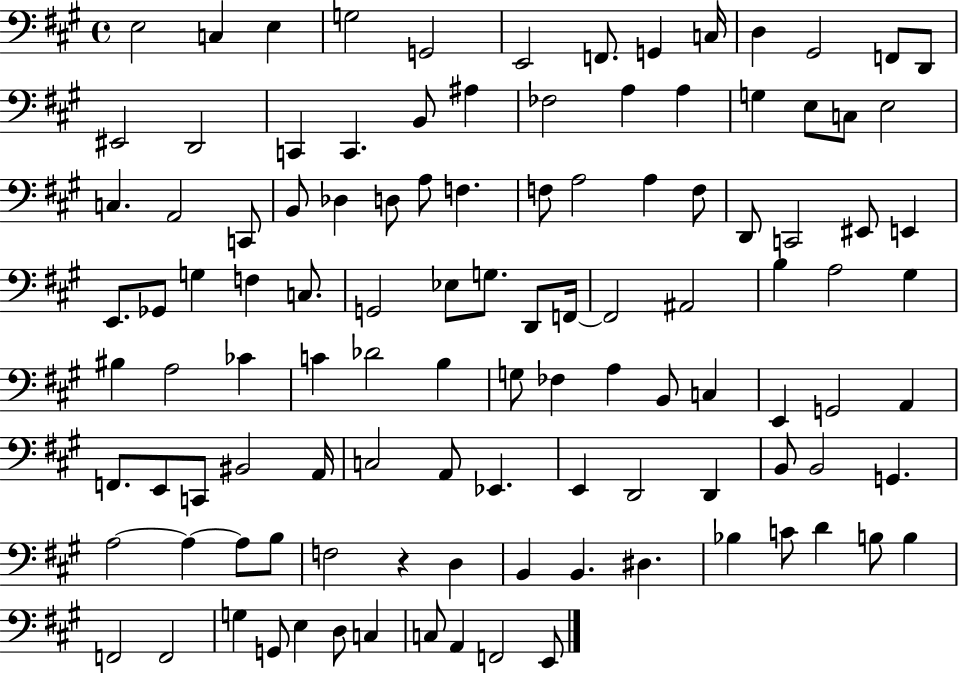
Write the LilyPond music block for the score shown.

{
  \clef bass
  \time 4/4
  \defaultTimeSignature
  \key a \major
  e2 c4 e4 | g2 g,2 | e,2 f,8. g,4 c16 | d4 gis,2 f,8 d,8 | \break eis,2 d,2 | c,4 c,4. b,8 ais4 | fes2 a4 a4 | g4 e8 c8 e2 | \break c4. a,2 c,8 | b,8 des4 d8 a8 f4. | f8 a2 a4 f8 | d,8 c,2 eis,8 e,4 | \break e,8. ges,8 g4 f4 c8. | g,2 ees8 g8. d,8 f,16~ | f,2 ais,2 | b4 a2 gis4 | \break bis4 a2 ces'4 | c'4 des'2 b4 | g8 fes4 a4 b,8 c4 | e,4 g,2 a,4 | \break f,8. e,8 c,8 bis,2 a,16 | c2 a,8 ees,4. | e,4 d,2 d,4 | b,8 b,2 g,4. | \break a2~ a4~ a8 b8 | f2 r4 d4 | b,4 b,4. dis4. | bes4 c'8 d'4 b8 b4 | \break f,2 f,2 | g4 g,8 e4 d8 c4 | c8 a,4 f,2 e,8 | \bar "|."
}